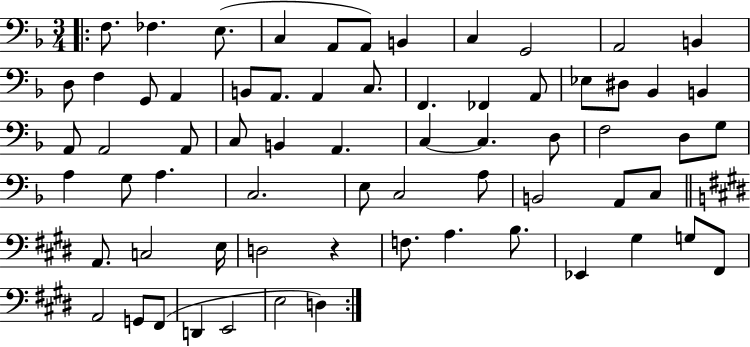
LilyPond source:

{
  \clef bass
  \numericTimeSignature
  \time 3/4
  \key f \major
  \repeat volta 2 { \bar ".|:" f8. fes4. e8.( | c4 a,8 a,8) b,4 | c4 g,2 | a,2 b,4 | \break d8 f4 g,8 a,4 | b,8 a,8. a,4 c8. | f,4. fes,4 a,8 | ees8 dis8 bes,4 b,4 | \break a,8 a,2 a,8 | c8 b,4 a,4. | c4~ c4. d8 | f2 d8 g8 | \break a4 g8 a4. | c2. | e8 c2 a8 | b,2 a,8 c8 | \break \bar "||" \break \key e \major a,8. c2 e16 | d2 r4 | f8. a4. b8. | ees,4 gis4 g8 fis,8 | \break a,2 g,8 fis,8( | d,4 e,2 | e2 d4) | }
}